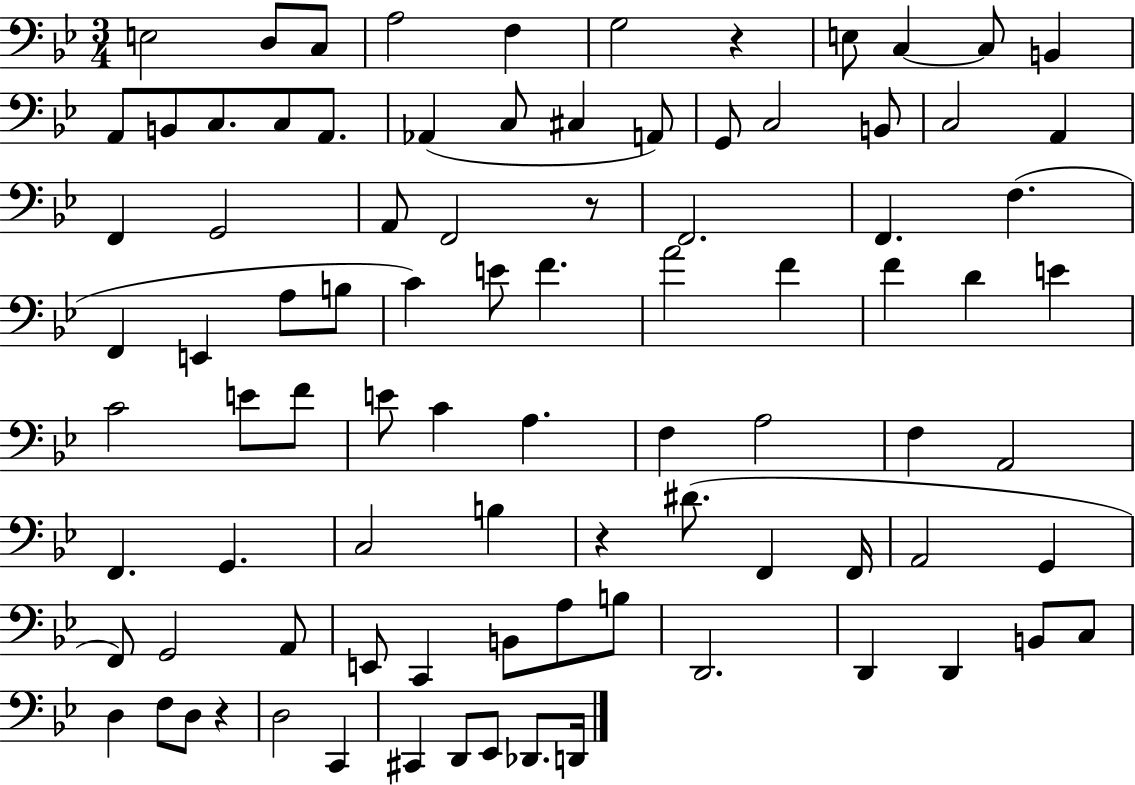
E3/h D3/e C3/e A3/h F3/q G3/h R/q E3/e C3/q C3/e B2/q A2/e B2/e C3/e. C3/e A2/e. Ab2/q C3/e C#3/q A2/e G2/e C3/h B2/e C3/h A2/q F2/q G2/h A2/e F2/h R/e F2/h. F2/q. F3/q. F2/q E2/q A3/e B3/e C4/q E4/e F4/q. A4/h F4/q F4/q D4/q E4/q C4/h E4/e F4/e E4/e C4/q A3/q. F3/q A3/h F3/q A2/h F2/q. G2/q. C3/h B3/q R/q D#4/e. F2/q F2/s A2/h G2/q F2/e G2/h A2/e E2/e C2/q B2/e A3/e B3/e D2/h. D2/q D2/q B2/e C3/e D3/q F3/e D3/e R/q D3/h C2/q C#2/q D2/e Eb2/e Db2/e. D2/s